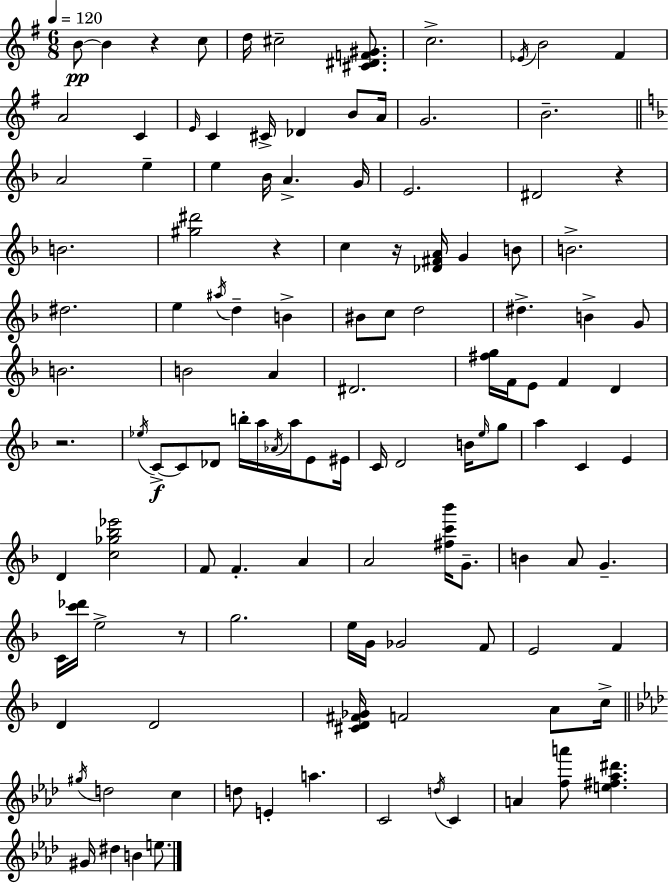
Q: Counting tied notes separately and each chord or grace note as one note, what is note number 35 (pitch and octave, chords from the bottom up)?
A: B4